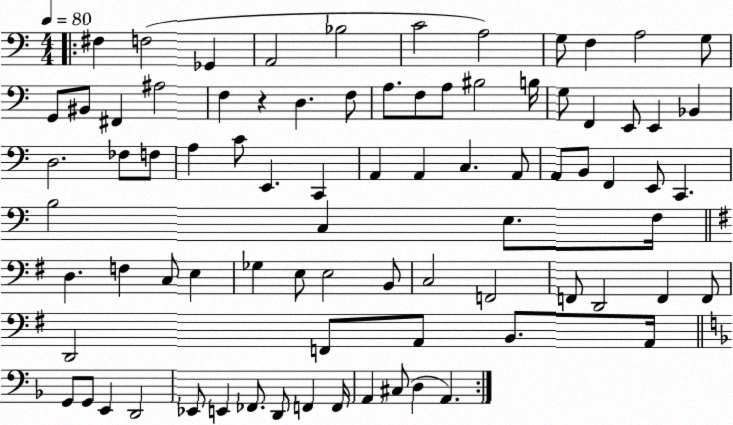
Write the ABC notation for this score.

X:1
T:
M:4/4
L:1/8
Q:1/4=80
K:C clef=bass
|: ^F,2 (=F,4 _G,,2 | A,,4 _B,4 | C4 A,4) | G, F,2 A,4 G, |
G,, ^B,, ^F,,2 ^A,4 | F,2 z2 D,3 F, | A,3/2 F, A, ^B,4 =B,/2 | G, F,,2 E,, E,,2 _B,,2 |
D,6 _F, =F, | A,2 C E,,3 C,,2 | A,,2 A,,2 C,3 A,, | A,, B,, F,,2 E,, C,,3 |
B,4 C,2 E,3/2 F,/2 ||
K:G clef=bass
D,3 =F,2 C, E,2 | _G,2 E, E,4 B,, | C,4 =F,,4 | =F,, D,,4 =F,,2 =F,, |
D,,4 =F,, A,, B,,3/2 A,,/2 ||
K:F clef=bass
G,, G,, E,,2 D,,4 | _E,, =E,,2 _F,,3/2 D,, =F,,2 =F,,/2 | A,,2 (^C, D,2 A,,3) :|